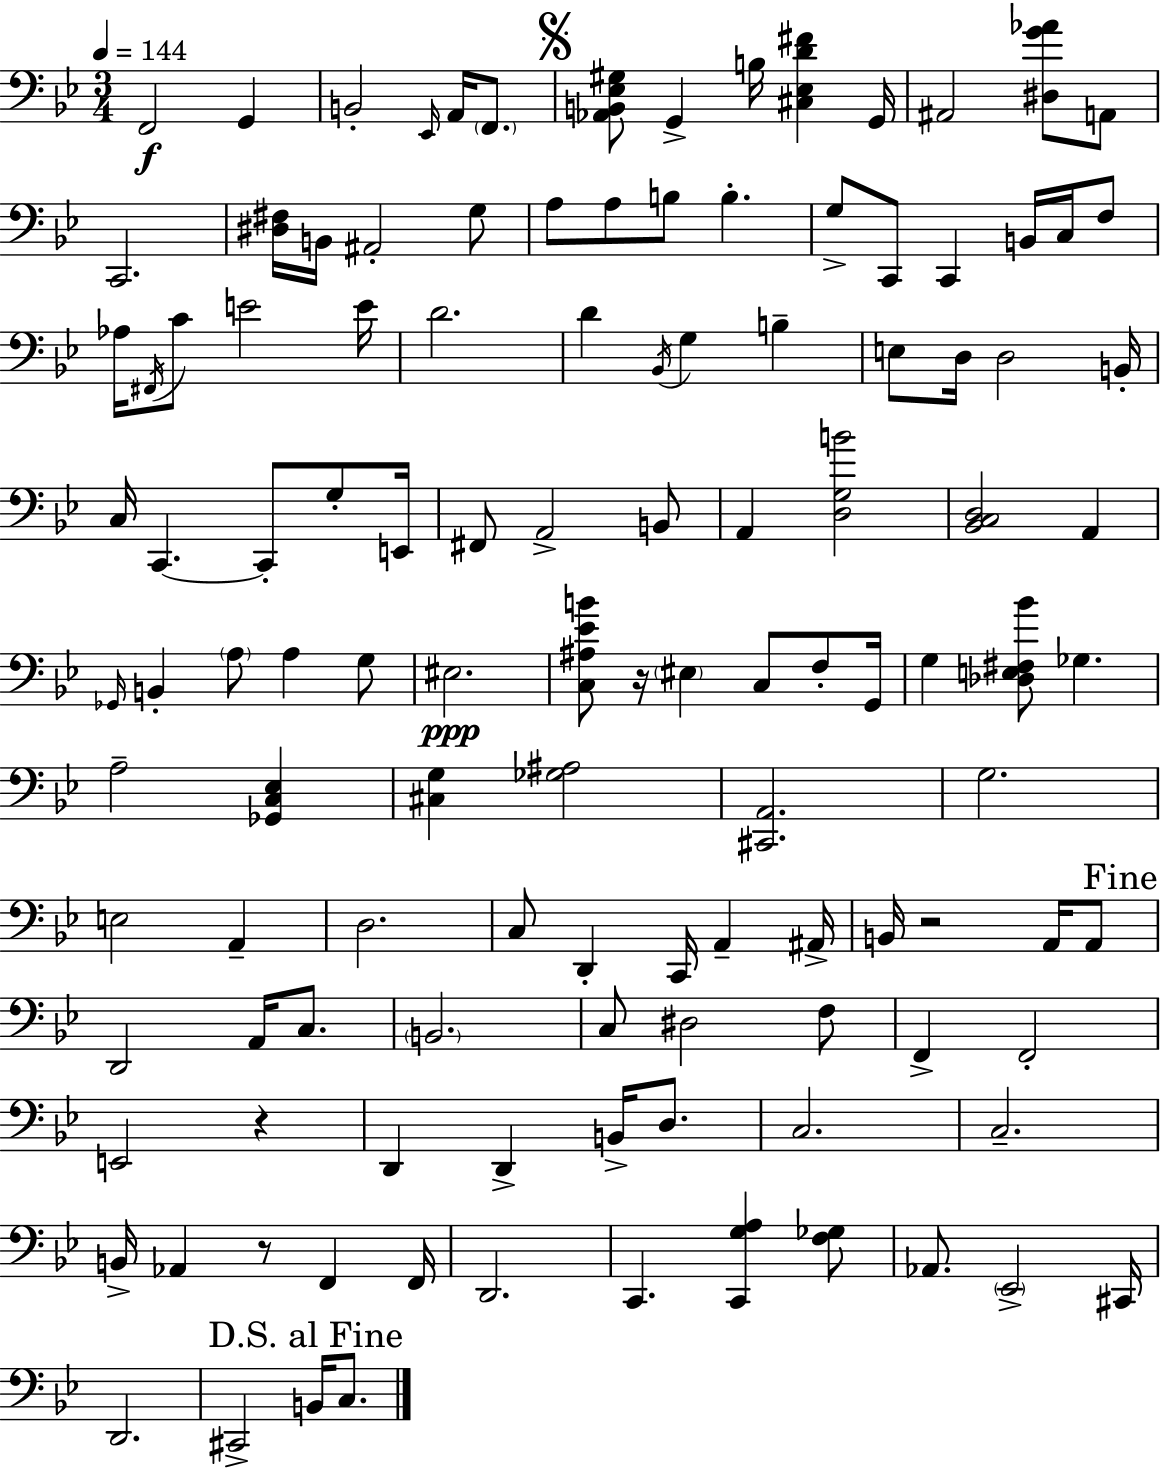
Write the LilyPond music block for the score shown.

{
  \clef bass
  \numericTimeSignature
  \time 3/4
  \key g \minor
  \tempo 4 = 144
  f,2\f g,4 | b,2-. \grace { ees,16 } a,16 \parenthesize f,8. | \mark \markup { \musicglyph "scripts.segno" } <aes, b, ees gis>8 g,4-> b16 <cis ees d' fis'>4 g,16 | ais,2 <dis g' aes'>8 a,8 | \break c,2. | <dis fis>16 b,16 ais,2-. g8 | a8 a8 b8 b4.-. | g8-> c,8 c,4 b,16 c16 f8 | \break aes16 \acciaccatura { fis,16 } c'8 e'2 e'16 | d'2. | d'4 \acciaccatura { bes,16 } g4 b4-- | e8 d16 d2 b,16-. | \break c16 c,4.~ c,8-. g8-. e,16 | fis,8 a,2-> b,8 | a,4 <d g b'>2 | <bes, c d>2 a,4 | \break \grace { ges,16 } b,4-. \parenthesize a8 a4 g8 | eis2.\ppp | <c ais ees' b'>8 r16 \parenthesize eis4 c8 f8-. g,16 | g4 <des e fis bes'>8 ges4. | \break a2-- <ges, c ees>4 | <cis g>4 <ges ais>2 | <cis, a,>2. | g2. | \break e2 a,4-- | d2. | c8 d,4-. c,16 a,4-- ais,16-> | b,16 r2 a,16 a,8 | \break \once \override Score.RehearsalMark.break-visibility = #begin-of-line-invisible \once \override Score.RehearsalMark.self-alignment-X = #RIGHT \mark "Fine" d,2 a,16 c8. | \parenthesize b,2. | c8 dis2 f8 | f,4-> f,2-. | \break e,2 r4 | d,4 d,4-> b,16-> d8. | c2. | c2.-- | \break b,16-> aes,4 r8 f,4 f,16 | d,2. | c,4. <c, g a>4 <f ges>8 | aes,8. \parenthesize ees,2-> cis,16 | \break d,2. | cis,2-> b,16 c8. | \once \override Score.RehearsalMark.break-visibility = #begin-of-line-invisible \once \override Score.RehearsalMark.self-alignment-X = #RIGHT \mark "D.S. al Fine" \bar "|."
}